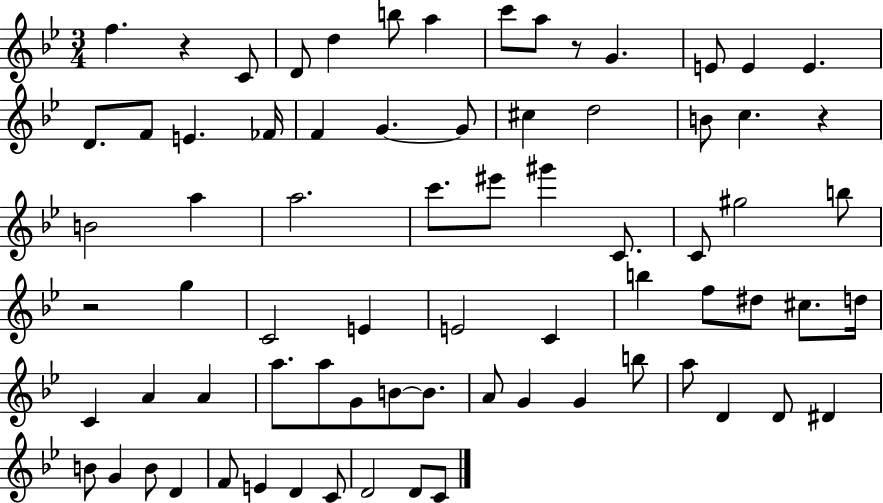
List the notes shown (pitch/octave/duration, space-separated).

F5/q. R/q C4/e D4/e D5/q B5/e A5/q C6/e A5/e R/e G4/q. E4/e E4/q E4/q. D4/e. F4/e E4/q. Fb4/s F4/q G4/q. G4/e C#5/q D5/h B4/e C5/q. R/q B4/h A5/q A5/h. C6/e. E#6/e G#6/q C4/e. C4/e G#5/h B5/e R/h G5/q C4/h E4/q E4/h C4/q B5/q F5/e D#5/e C#5/e. D5/s C4/q A4/q A4/q A5/e. A5/e G4/e B4/e B4/e. A4/e G4/q G4/q B5/e A5/e D4/q D4/e D#4/q B4/e G4/q B4/e D4/q F4/e E4/q D4/q C4/e D4/h D4/e C4/e